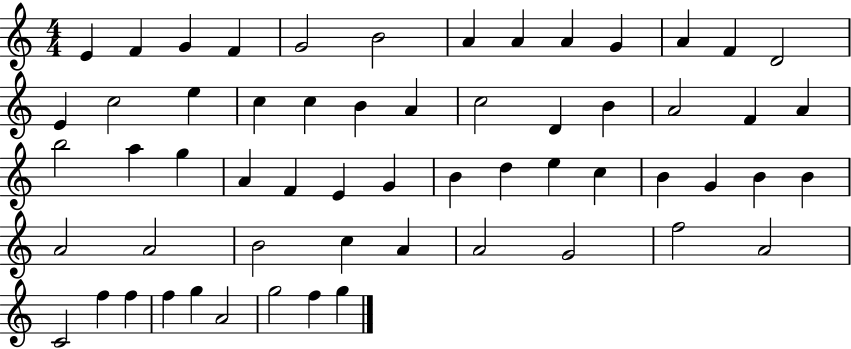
E4/q F4/q G4/q F4/q G4/h B4/h A4/q A4/q A4/q G4/q A4/q F4/q D4/h E4/q C5/h E5/q C5/q C5/q B4/q A4/q C5/h D4/q B4/q A4/h F4/q A4/q B5/h A5/q G5/q A4/q F4/q E4/q G4/q B4/q D5/q E5/q C5/q B4/q G4/q B4/q B4/q A4/h A4/h B4/h C5/q A4/q A4/h G4/h F5/h A4/h C4/h F5/q F5/q F5/q G5/q A4/h G5/h F5/q G5/q